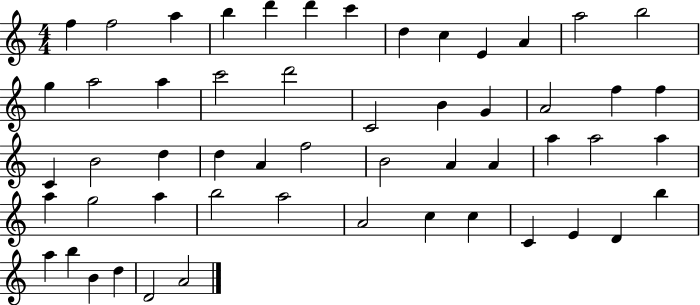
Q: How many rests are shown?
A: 0